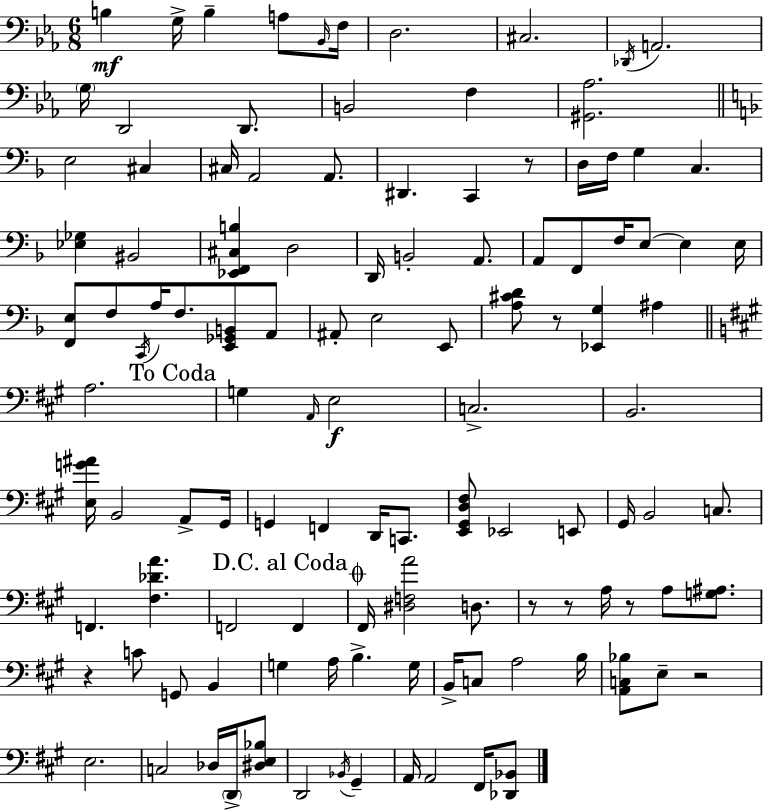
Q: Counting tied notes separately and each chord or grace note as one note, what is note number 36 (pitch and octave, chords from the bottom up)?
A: F2